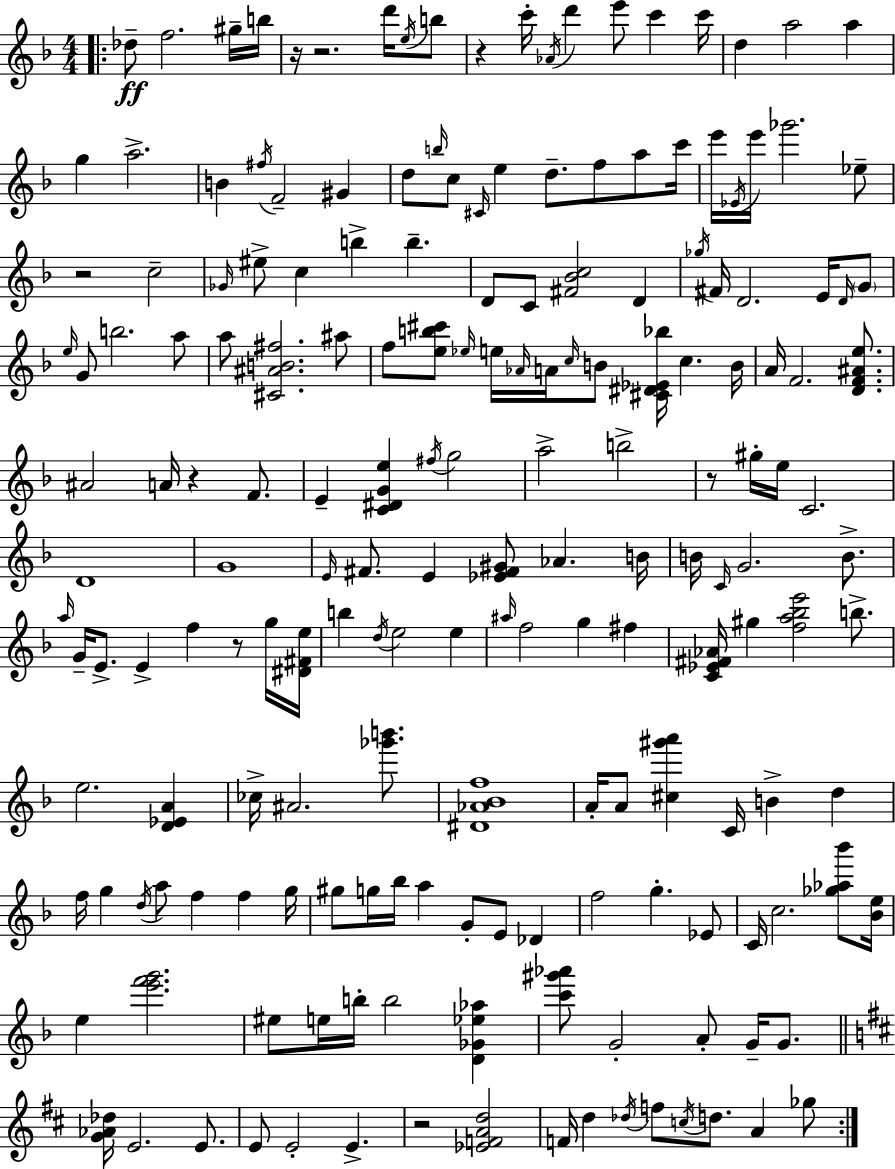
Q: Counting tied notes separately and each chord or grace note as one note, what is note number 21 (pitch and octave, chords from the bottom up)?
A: F4